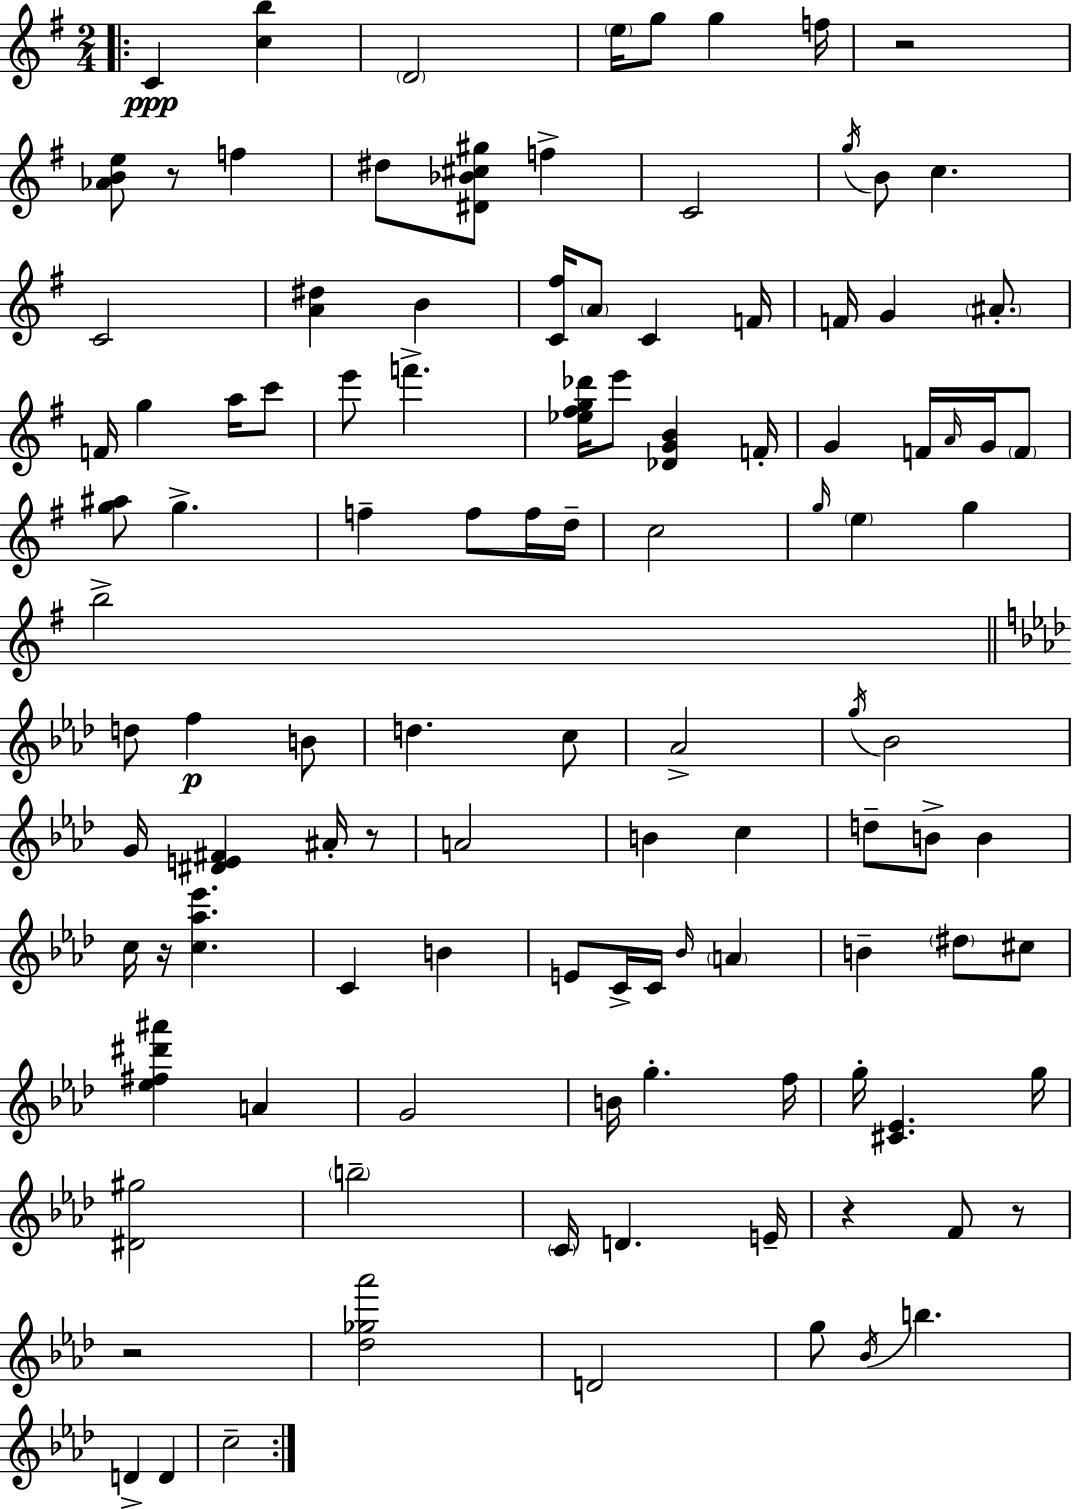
{
  \clef treble
  \numericTimeSignature
  \time 2/4
  \key g \major
  \repeat volta 2 { \bar ".|:" c'4\ppp <c'' b''>4 | \parenthesize d'2 | \parenthesize e''16 g''8 g''4 f''16 | r2 | \break <aes' b' e''>8 r8 f''4 | dis''8 <dis' bes' cis'' gis''>8 f''4-> | c'2 | \acciaccatura { g''16 } b'8 c''4. | \break c'2 | <a' dis''>4 b'4 | <c' fis''>16 \parenthesize a'8 c'4 f'16 | f'16 g'4 \parenthesize ais'8.-. | \break f'16 g''4 a''16 c'''8 | e'''8 f'''4.-> | <ees'' fis'' g'' des'''>16 e'''8 <des' g' b'>4 f'16-. | g'4 f'16 \grace { a'16 } g'16 \parenthesize f'8 | \break <g'' ais''>8 g''4.-> | f''4-- f''8 f''16 d''16-- | c''2 | \grace { g''16 } \parenthesize e''4 g''4 | \break b''2-> | \bar "||" \break \key f \minor d''8 f''4\p b'8 | d''4. c''8 | aes'2-> | \acciaccatura { g''16 } bes'2 | \break g'16 <dis' e' fis'>4 ais'16-. r8 | a'2 | b'4 c''4 | d''8-- b'8-> b'4 | \break c''16 r16 <c'' aes'' ees'''>4. | c'4 b'4 | e'8 c'16-> c'16 \grace { bes'16 } \parenthesize a'4 | b'4-- \parenthesize dis''8 cis''8 | \break <ees'' fis'' dis''' ais'''>4 a'4 | g'2 | b'16 g''4.-. f''16 | g''16-. <cis' ees'>4. g''16 | \break <dis' gis''>2 | \parenthesize b''2-- | \parenthesize c'16 d'4. e'16-- | r4 f'8 r8 | \break r2 | <des'' ges'' aes'''>2 | d'2 | g''8 \acciaccatura { bes'16 } b''4. | \break d'4-> d'4 | c''2-- | }
}